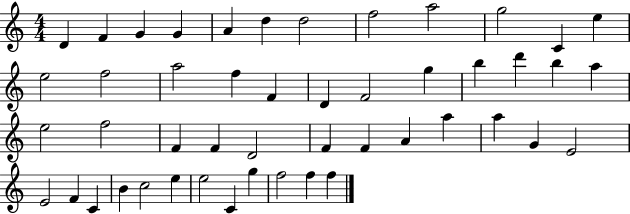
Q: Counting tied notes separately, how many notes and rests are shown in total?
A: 48